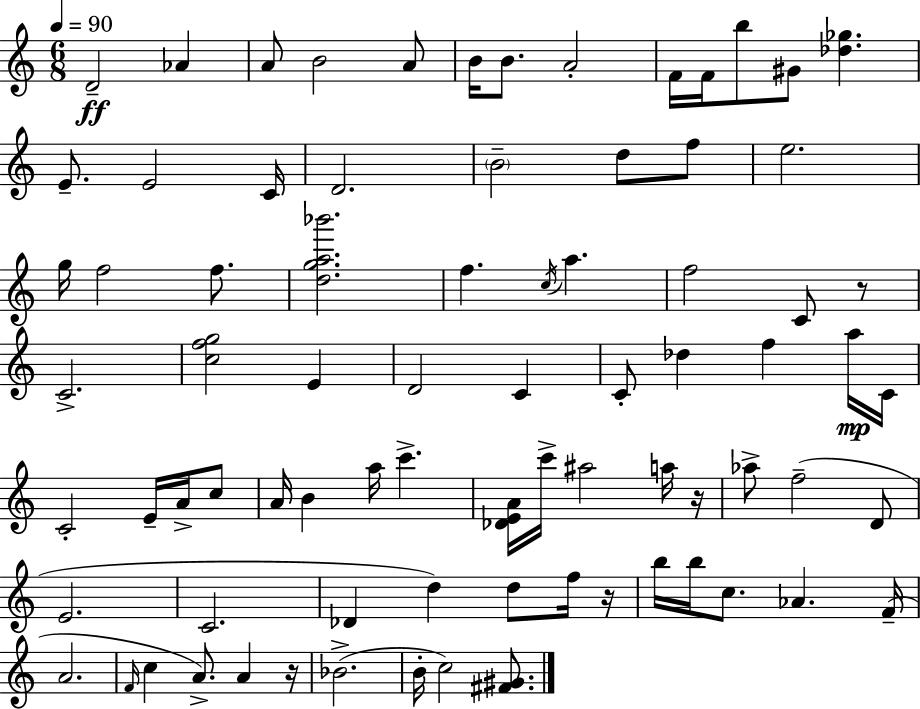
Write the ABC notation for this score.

X:1
T:
M:6/8
L:1/8
Q:1/4=90
K:C
!ff!!tenuto!D4 _A2 | A B4 A | B/2 B3/2 .A4 | F/2 F/2 b ^G [_d_g]3 |
!tenuto!E3/2 E4 C/2 | D6 | !tenuto!B4 d f | e6 |
g/2 f4 f3/2 | [dga_b']6 | f3 {/c/2} a3 | f4 C z |
!accent!C6 | [cfg]4 E2 | D4 C2 | .C _d2 f2 !mp!a/2 C/2 |
.C4 !tenuto!E/2 !accent!A/2 c | A/2 B2 a/2 !accent!c'3 | [_DEA]/2 !accent!c'/2 ^a4 =a/2 z/2 | !accent!_a (!tenuto!f4 D |
E6 | C6 | _D2 =d2) =d f/2 z/2 | b/2 b/2 c3/2 _A3 (!tenuto!F/2 |
A6 | {F/2} c2 !accent!A3/2) A2 z/2 | (!accent!_B6 | .B/2 c4) [^F^G]3/2 |]